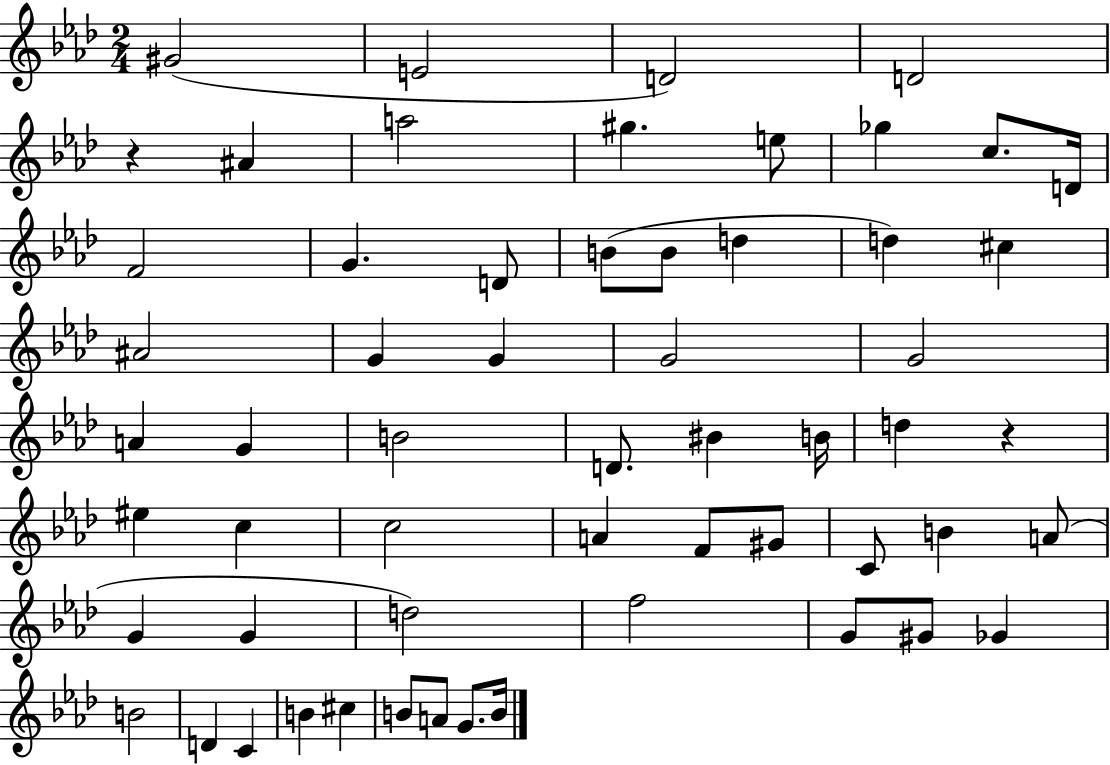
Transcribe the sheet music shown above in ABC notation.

X:1
T:
M:2/4
L:1/8
K:Ab
(^G4 | =E4 | =D4) | =D4 |
z2 ^A2 | =a4 | ^g3 =e | _g2 c3/2 =D/2 |
F4 | G3 =D | (=B =B =d2 | =d2) ^c2 |
^A4 | G2 G2 | G4 | G4 |
=A2 G2 | =B4 | =D3/2 ^B2 =B/2 | =d2 z2 |
^e2 c2 | c4 | =A2 F ^G | C =B2 (=A |
G2 G2 | =d4) | f4 | G ^G _G2 |
=B4 | =D2 C2 | =B2 ^c2 | =B =A G3/2 =B/2 |]